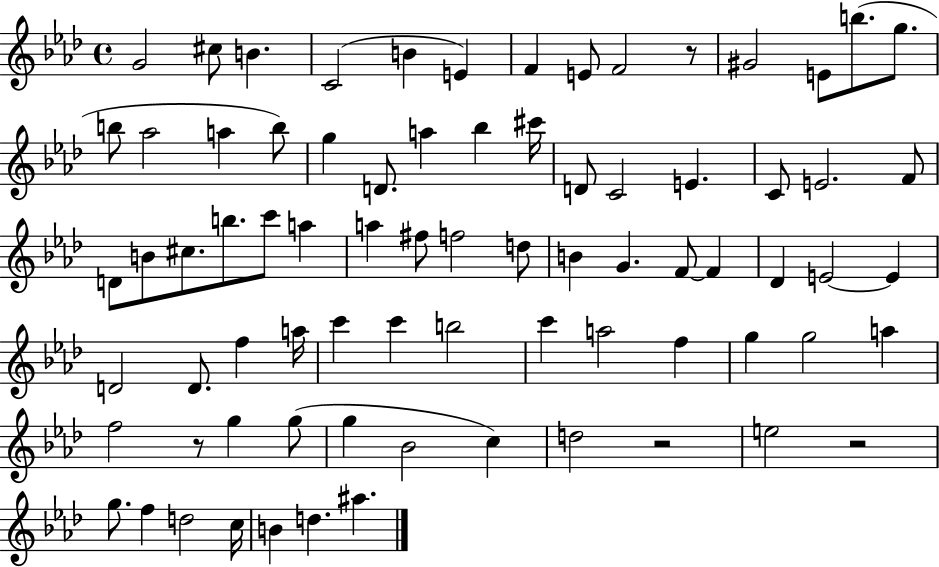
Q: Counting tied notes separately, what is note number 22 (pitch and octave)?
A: C#6